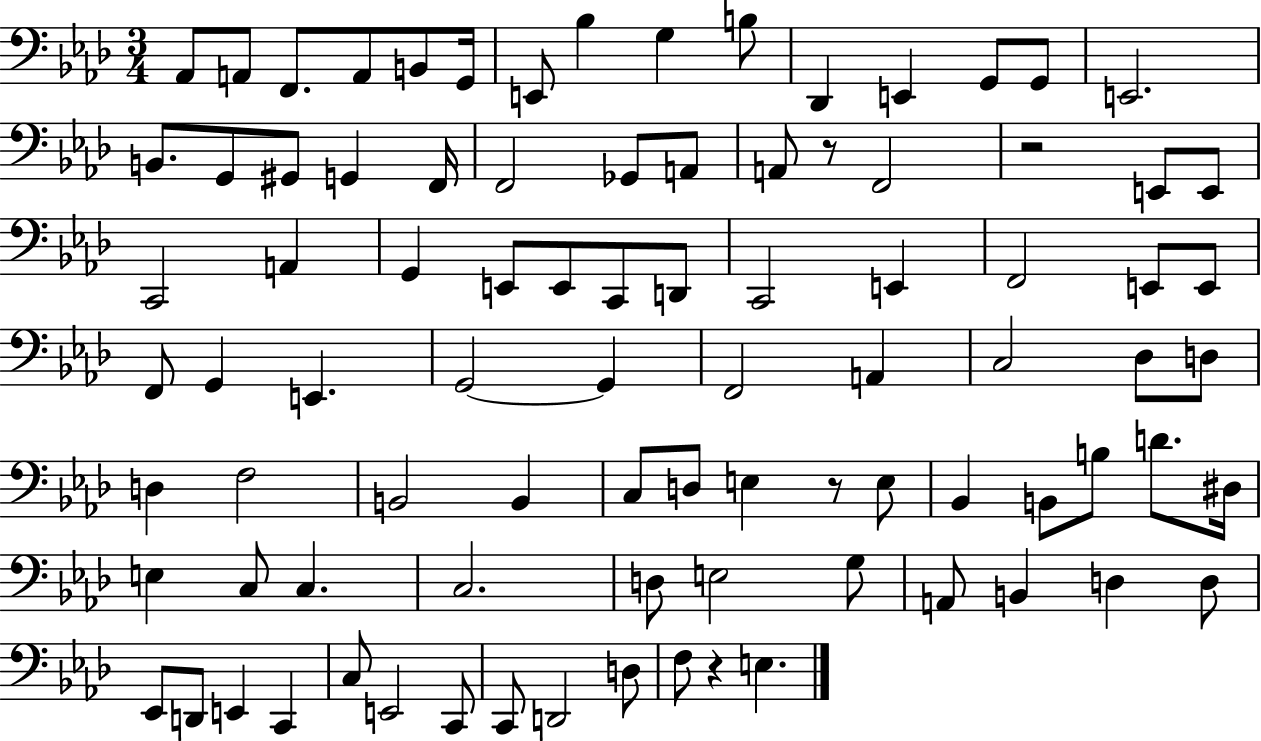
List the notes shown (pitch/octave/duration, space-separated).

Ab2/e A2/e F2/e. A2/e B2/e G2/s E2/e Bb3/q G3/q B3/e Db2/q E2/q G2/e G2/e E2/h. B2/e. G2/e G#2/e G2/q F2/s F2/h Gb2/e A2/e A2/e R/e F2/h R/h E2/e E2/e C2/h A2/q G2/q E2/e E2/e C2/e D2/e C2/h E2/q F2/h E2/e E2/e F2/e G2/q E2/q. G2/h G2/q F2/h A2/q C3/h Db3/e D3/e D3/q F3/h B2/h B2/q C3/e D3/e E3/q R/e E3/e Bb2/q B2/e B3/e D4/e. D#3/s E3/q C3/e C3/q. C3/h. D3/e E3/h G3/e A2/e B2/q D3/q D3/e Eb2/e D2/e E2/q C2/q C3/e E2/h C2/e C2/e D2/h D3/e F3/e R/q E3/q.